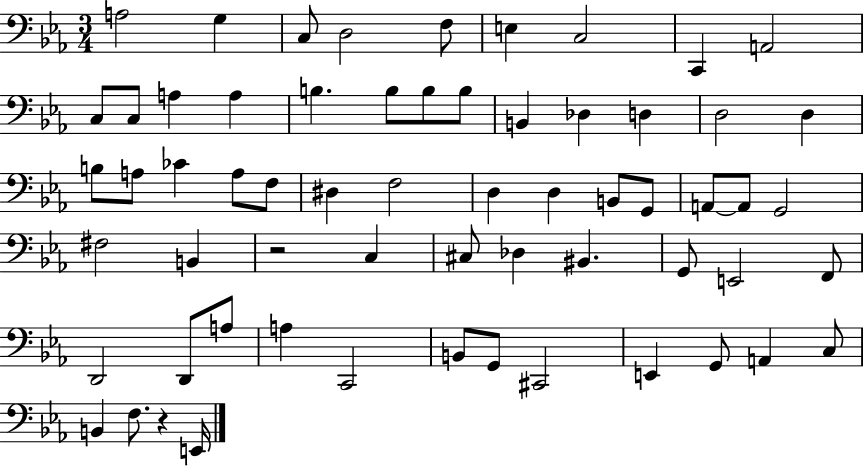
{
  \clef bass
  \numericTimeSignature
  \time 3/4
  \key ees \major
  a2 g4 | c8 d2 f8 | e4 c2 | c,4 a,2 | \break c8 c8 a4 a4 | b4. b8 b8 b8 | b,4 des4 d4 | d2 d4 | \break b8 a8 ces'4 a8 f8 | dis4 f2 | d4 d4 b,8 g,8 | a,8~ a,8 g,2 | \break fis2 b,4 | r2 c4 | cis8 des4 bis,4. | g,8 e,2 f,8 | \break d,2 d,8 a8 | a4 c,2 | b,8 g,8 cis,2 | e,4 g,8 a,4 c8 | \break b,4 f8. r4 e,16 | \bar "|."
}